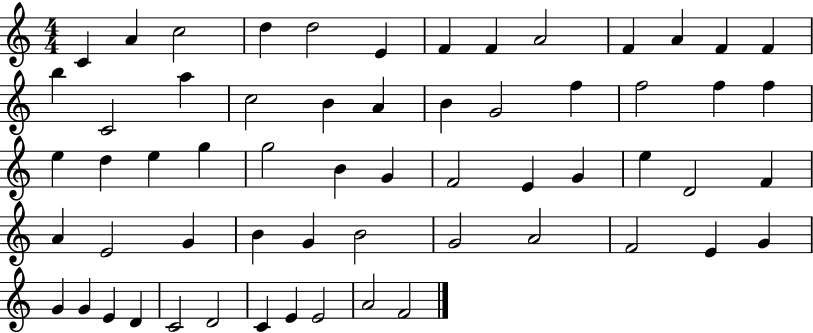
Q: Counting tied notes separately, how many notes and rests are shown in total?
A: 60